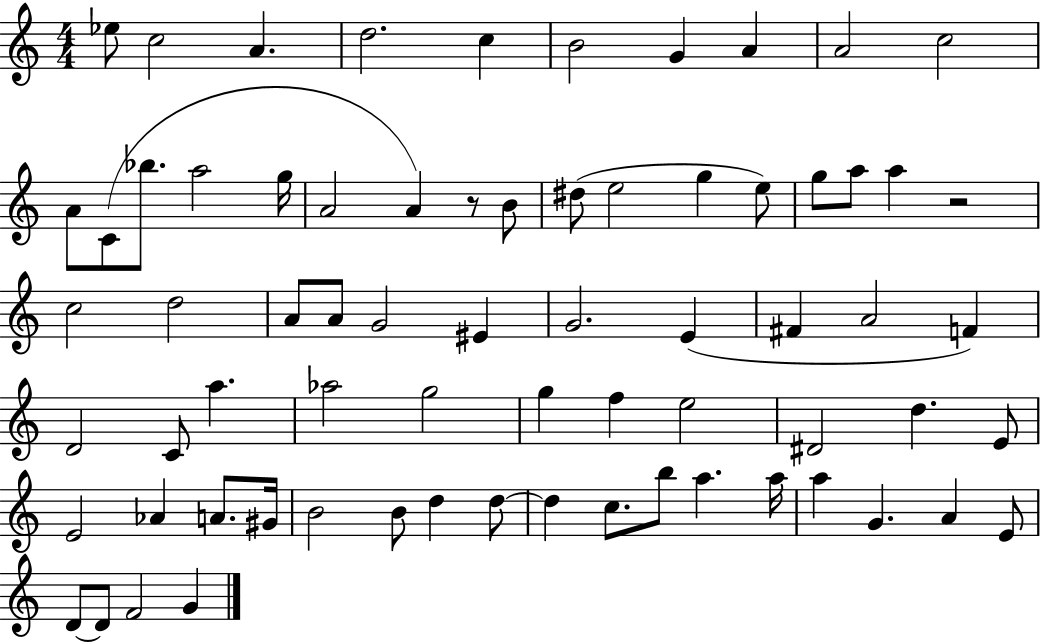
X:1
T:
M:4/4
L:1/8
K:C
_e c4 A3 | d6 c2 | B4 G2 A2 | A4 c4 |
A (C _b3/2 a4 g/2 | A4 A2) z B | (^d e4 g2 e) | g a a2 z4 |
c4 d4 | A A G4 ^E2 | G6 (E2 | ^F2 A4 =F2) |
D4 C a3 | _a4 g4 | g2 f2 e4 | ^D4 =d3 E |
E4 _A2 =A3/2 ^G/2 | B4 B d2 d- | d2 c3/2 b a3 a/2 | a2 G3 A2 E |
D- D F4 G2 |]